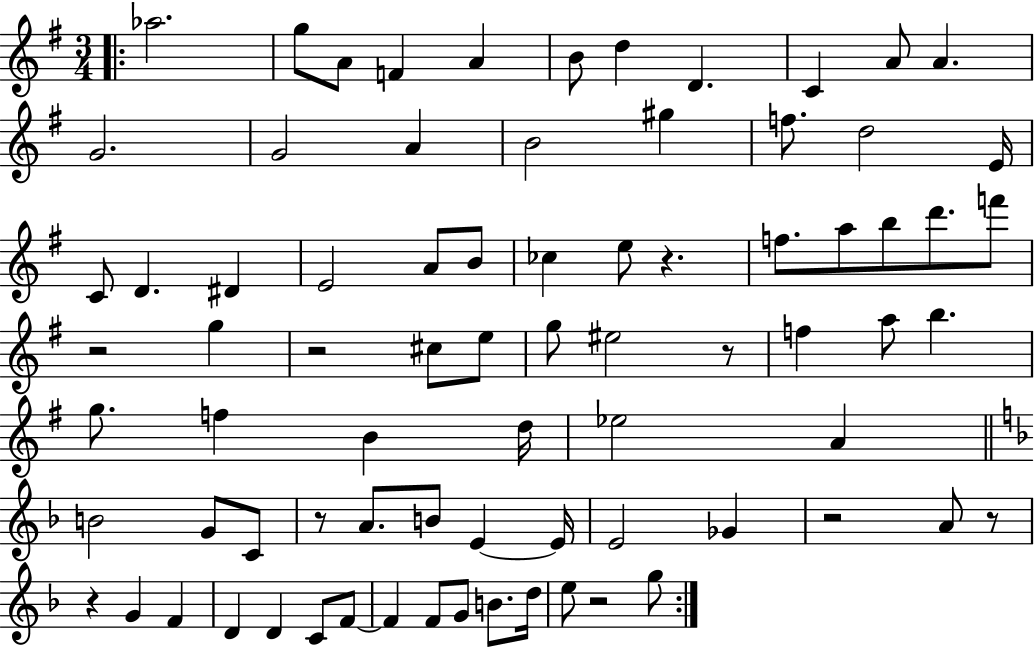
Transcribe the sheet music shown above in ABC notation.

X:1
T:
M:3/4
L:1/8
K:G
|: _a6 | g A =F2 A2 | B d2 D3 | C2 A A3 |
G6 | G4 A2 | B4 ^g2 | =f3/2 d4 E/2 |
C D3 ^D2 | E4 A B | _c2 e z3 | =f3/2 a b d'3/2 =f' |
z4 g2 | z4 ^c e | g ^e4 z | =f2 a b3 |
g3/2 =f2 B2 d/2 | _e4 A2 ||
K:F
=B4 G C | z A3/2 =B E2- E/2 | E4 _G2 | z4 A z |
z2 G2 F2 | D2 D2 C F- | F2 F G =B3/2 d/2 | e z4 g :|